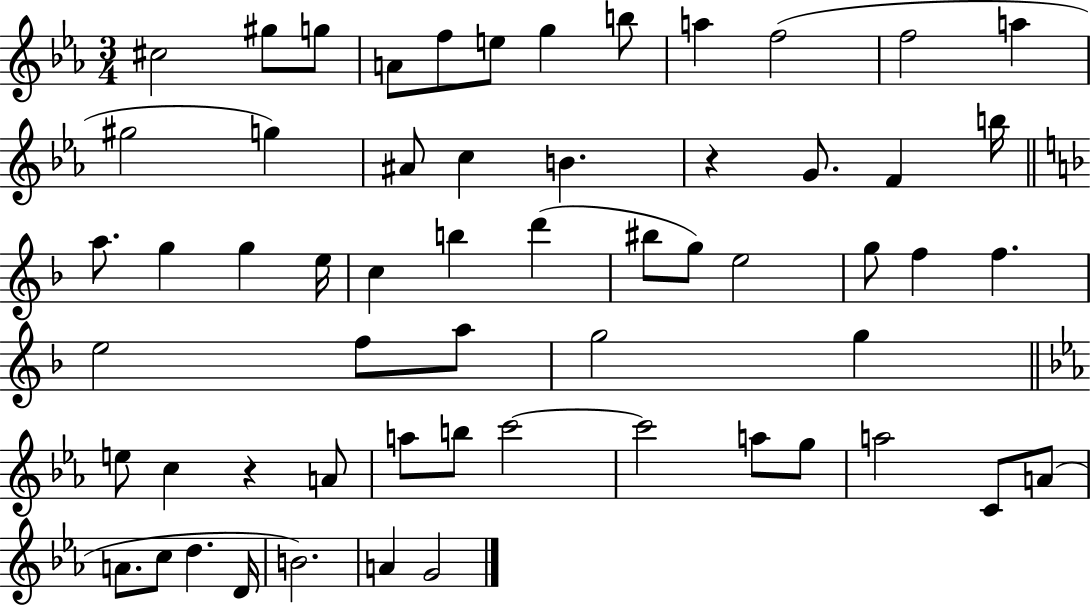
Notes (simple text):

C#5/h G#5/e G5/e A4/e F5/e E5/e G5/q B5/e A5/q F5/h F5/h A5/q G#5/h G5/q A#4/e C5/q B4/q. R/q G4/e. F4/q B5/s A5/e. G5/q G5/q E5/s C5/q B5/q D6/q B#5/e G5/e E5/h G5/e F5/q F5/q. E5/h F5/e A5/e G5/h G5/q E5/e C5/q R/q A4/e A5/e B5/e C6/h C6/h A5/e G5/e A5/h C4/e A4/e A4/e. C5/e D5/q. D4/s B4/h. A4/q G4/h